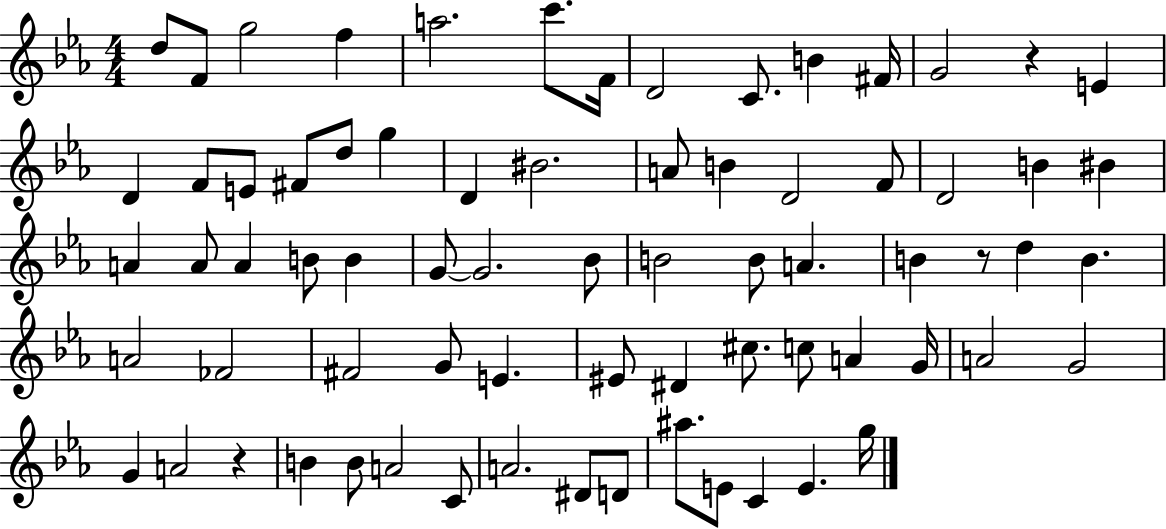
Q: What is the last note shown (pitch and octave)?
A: G5